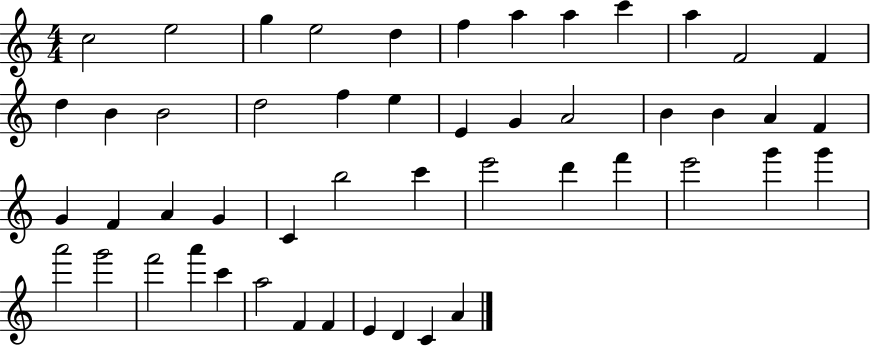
{
  \clef treble
  \numericTimeSignature
  \time 4/4
  \key c \major
  c''2 e''2 | g''4 e''2 d''4 | f''4 a''4 a''4 c'''4 | a''4 f'2 f'4 | \break d''4 b'4 b'2 | d''2 f''4 e''4 | e'4 g'4 a'2 | b'4 b'4 a'4 f'4 | \break g'4 f'4 a'4 g'4 | c'4 b''2 c'''4 | e'''2 d'''4 f'''4 | e'''2 g'''4 g'''4 | \break a'''2 g'''2 | f'''2 a'''4 c'''4 | a''2 f'4 f'4 | e'4 d'4 c'4 a'4 | \break \bar "|."
}